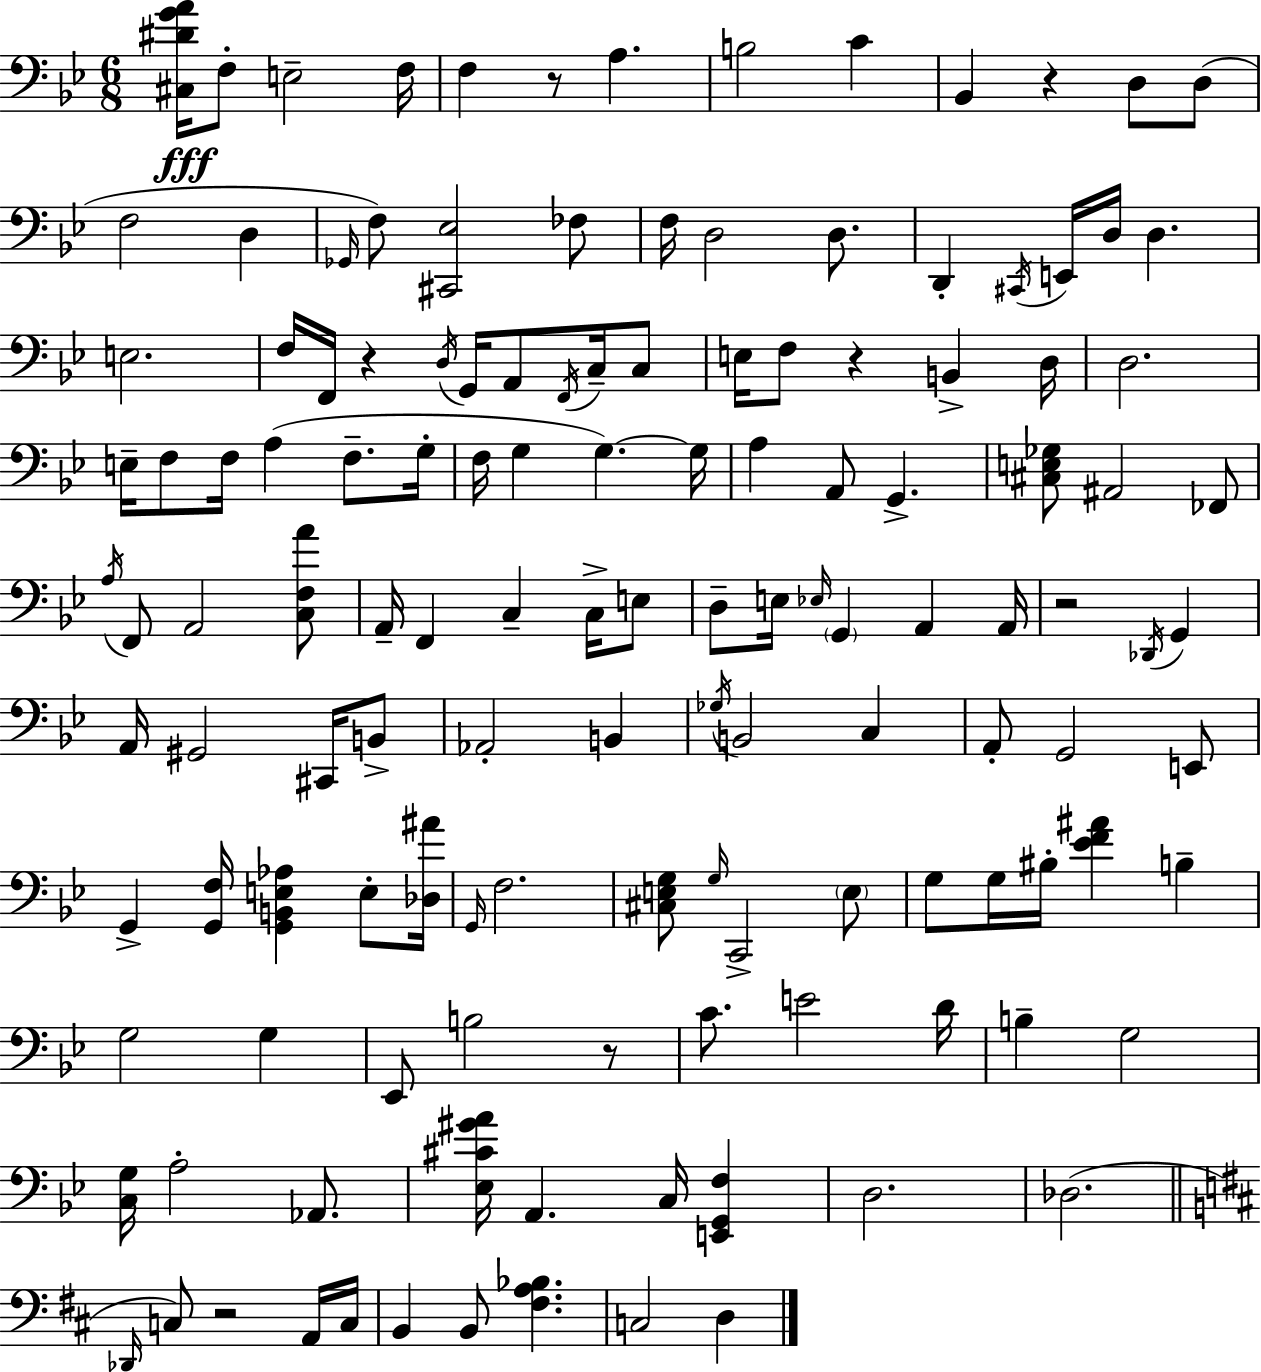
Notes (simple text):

[C#3,D#4,G4,A4]/s F3/e E3/h F3/s F3/q R/e A3/q. B3/h C4/q Bb2/q R/q D3/e D3/e F3/h D3/q {Gb2/s} F3/e [C#2,Eb3]/h Fb3/e F3/s D3/h D3/e. D2/q {C#2/s} E2/s D3/s D3/q. E3/h. F3/s F2/s R/q {D3/s} G2/s A2/e {F2/s} C3/s C3/e E3/s F3/e R/q B2/q D3/s D3/h. E3/s F3/e F3/s A3/q F3/e. G3/s F3/s G3/q G3/q. G3/s A3/q A2/e G2/q. [C#3,E3,Gb3]/e A#2/h Fb2/e {A3/s} F2/e A2/h [C3,F3,A4]/e A2/s F2/q C3/q C3/s E3/e D3/e E3/s {Eb3/s} G2/q A2/q A2/s R/h {Db2/s} G2/q A2/s G#2/h C#2/s B2/e Ab2/h B2/q {Gb3/s} B2/h C3/q A2/e G2/h E2/e G2/q [G2,F3]/s [G2,B2,E3,Ab3]/q E3/e [Db3,A#4]/s {G2/s} F3/h. [C#3,E3,G3]/e {G3/s} C2/h E3/e G3/e G3/s B#3/s [Eb4,F4,A#4]/q B3/q G3/h G3/q Eb2/e B3/h R/e C4/e. E4/h D4/s B3/q G3/h [C3,G3]/s A3/h Ab2/e. [Eb3,C#4,G#4,A4]/s A2/q. C3/s [E2,G2,F3]/q D3/h. Db3/h. {Db2/s} C3/e R/h A2/s C3/s B2/q B2/e [F#3,A3,Bb3]/q. C3/h D3/q